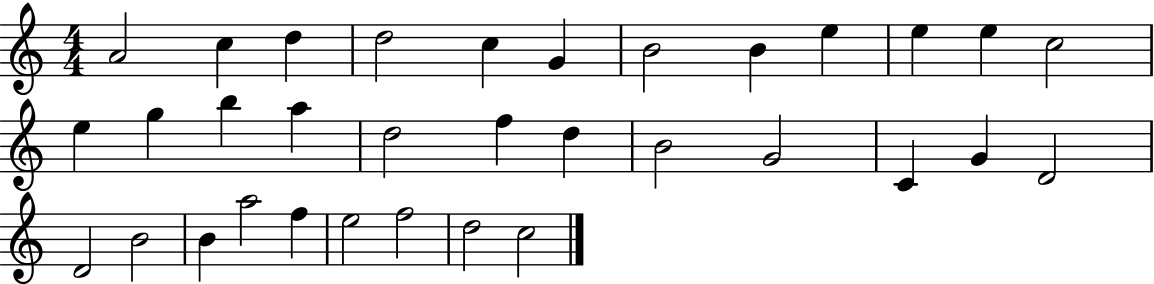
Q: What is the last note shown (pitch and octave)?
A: C5